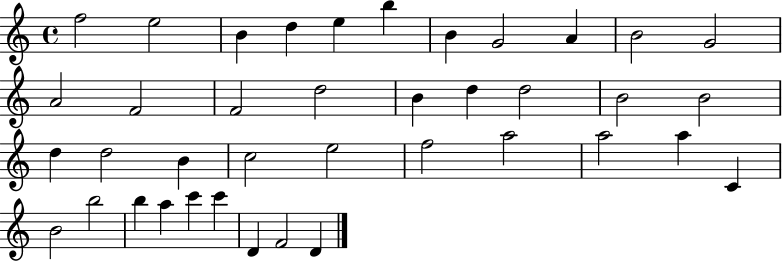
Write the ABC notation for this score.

X:1
T:
M:C
L:1/8
K:C
f4 e4 | B2 d2 e2 b2 | B2 G4 A2 | B4 G4 |
A4 F4 | F4 d4 | B2 d2 d4 | B4 B4 |
d2 d4 B2 | c4 e4 | f4 a4 | a4 a2 C2 |
B4 b4 | b2 a2 c'2 c'2 | D2 F4 D2 |]